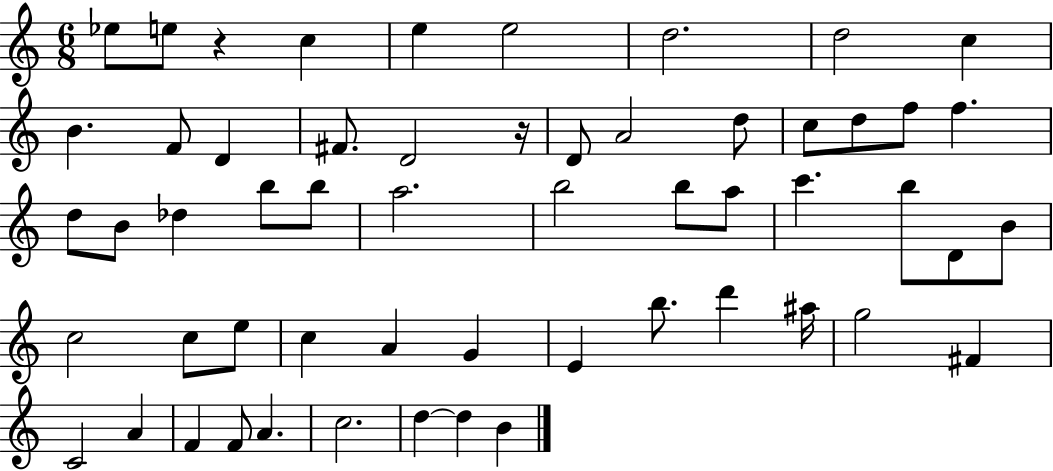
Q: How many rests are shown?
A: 2